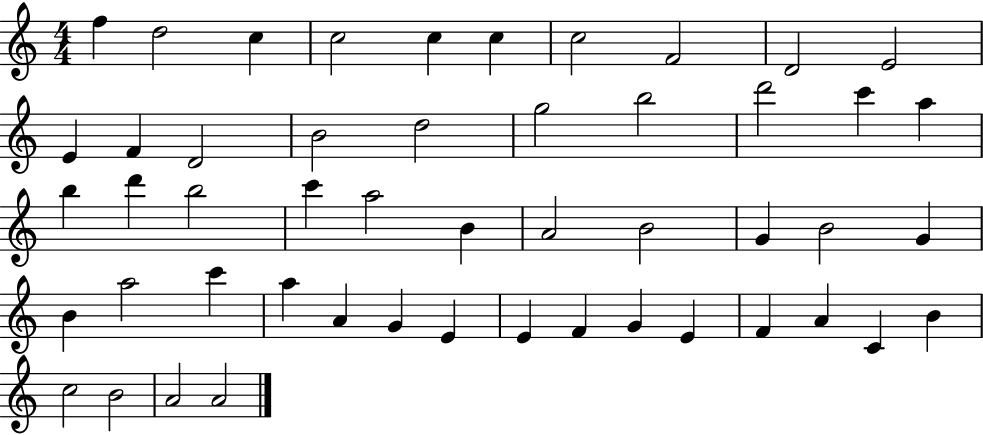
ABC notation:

X:1
T:
M:4/4
L:1/8
K:C
f2 d4 c2 | c4 c2 c2 | c4 F4 | D4 E4 |
E2 F2 D4 | B4 d4 | g4 b4 | d'4 c'2 a2 |
b2 d'2 b4 | c'2 a4 B2 | A4 B4 | G2 B4 G2 |
B2 a4 c'2 | a2 A2 G2 E2 | E2 F2 G2 E2 | F2 A2 C2 B2 |
c4 B4 | A4 A4 |]